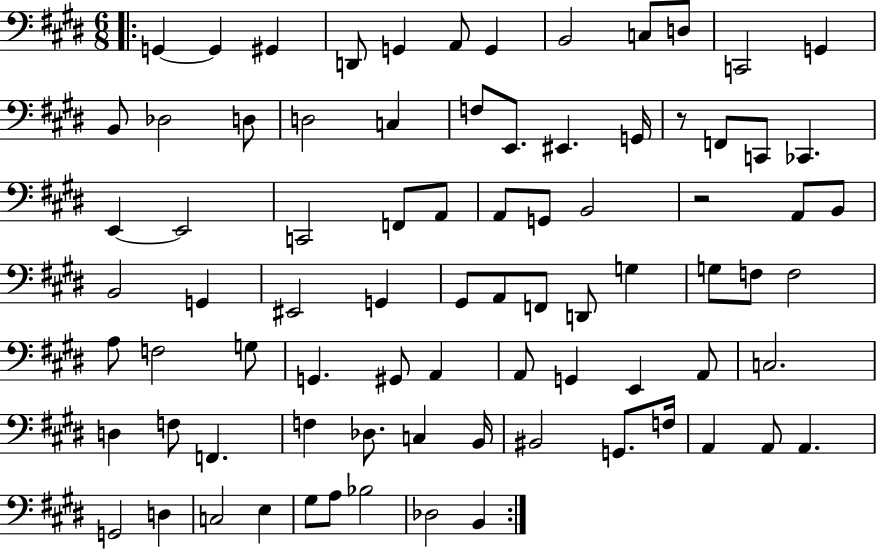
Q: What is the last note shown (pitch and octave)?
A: B2